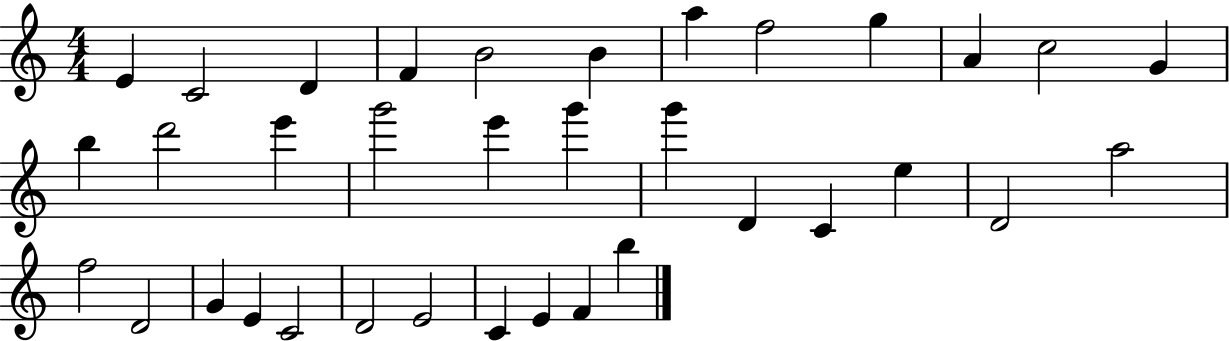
{
  \clef treble
  \numericTimeSignature
  \time 4/4
  \key c \major
  e'4 c'2 d'4 | f'4 b'2 b'4 | a''4 f''2 g''4 | a'4 c''2 g'4 | \break b''4 d'''2 e'''4 | g'''2 e'''4 g'''4 | g'''4 d'4 c'4 e''4 | d'2 a''2 | \break f''2 d'2 | g'4 e'4 c'2 | d'2 e'2 | c'4 e'4 f'4 b''4 | \break \bar "|."
}